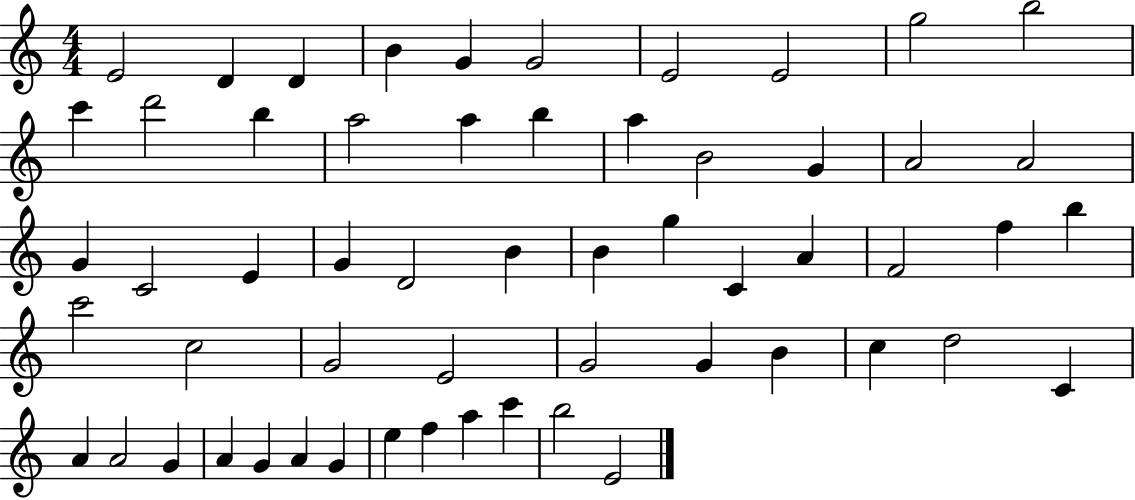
{
  \clef treble
  \numericTimeSignature
  \time 4/4
  \key c \major
  e'2 d'4 d'4 | b'4 g'4 g'2 | e'2 e'2 | g''2 b''2 | \break c'''4 d'''2 b''4 | a''2 a''4 b''4 | a''4 b'2 g'4 | a'2 a'2 | \break g'4 c'2 e'4 | g'4 d'2 b'4 | b'4 g''4 c'4 a'4 | f'2 f''4 b''4 | \break c'''2 c''2 | g'2 e'2 | g'2 g'4 b'4 | c''4 d''2 c'4 | \break a'4 a'2 g'4 | a'4 g'4 a'4 g'4 | e''4 f''4 a''4 c'''4 | b''2 e'2 | \break \bar "|."
}